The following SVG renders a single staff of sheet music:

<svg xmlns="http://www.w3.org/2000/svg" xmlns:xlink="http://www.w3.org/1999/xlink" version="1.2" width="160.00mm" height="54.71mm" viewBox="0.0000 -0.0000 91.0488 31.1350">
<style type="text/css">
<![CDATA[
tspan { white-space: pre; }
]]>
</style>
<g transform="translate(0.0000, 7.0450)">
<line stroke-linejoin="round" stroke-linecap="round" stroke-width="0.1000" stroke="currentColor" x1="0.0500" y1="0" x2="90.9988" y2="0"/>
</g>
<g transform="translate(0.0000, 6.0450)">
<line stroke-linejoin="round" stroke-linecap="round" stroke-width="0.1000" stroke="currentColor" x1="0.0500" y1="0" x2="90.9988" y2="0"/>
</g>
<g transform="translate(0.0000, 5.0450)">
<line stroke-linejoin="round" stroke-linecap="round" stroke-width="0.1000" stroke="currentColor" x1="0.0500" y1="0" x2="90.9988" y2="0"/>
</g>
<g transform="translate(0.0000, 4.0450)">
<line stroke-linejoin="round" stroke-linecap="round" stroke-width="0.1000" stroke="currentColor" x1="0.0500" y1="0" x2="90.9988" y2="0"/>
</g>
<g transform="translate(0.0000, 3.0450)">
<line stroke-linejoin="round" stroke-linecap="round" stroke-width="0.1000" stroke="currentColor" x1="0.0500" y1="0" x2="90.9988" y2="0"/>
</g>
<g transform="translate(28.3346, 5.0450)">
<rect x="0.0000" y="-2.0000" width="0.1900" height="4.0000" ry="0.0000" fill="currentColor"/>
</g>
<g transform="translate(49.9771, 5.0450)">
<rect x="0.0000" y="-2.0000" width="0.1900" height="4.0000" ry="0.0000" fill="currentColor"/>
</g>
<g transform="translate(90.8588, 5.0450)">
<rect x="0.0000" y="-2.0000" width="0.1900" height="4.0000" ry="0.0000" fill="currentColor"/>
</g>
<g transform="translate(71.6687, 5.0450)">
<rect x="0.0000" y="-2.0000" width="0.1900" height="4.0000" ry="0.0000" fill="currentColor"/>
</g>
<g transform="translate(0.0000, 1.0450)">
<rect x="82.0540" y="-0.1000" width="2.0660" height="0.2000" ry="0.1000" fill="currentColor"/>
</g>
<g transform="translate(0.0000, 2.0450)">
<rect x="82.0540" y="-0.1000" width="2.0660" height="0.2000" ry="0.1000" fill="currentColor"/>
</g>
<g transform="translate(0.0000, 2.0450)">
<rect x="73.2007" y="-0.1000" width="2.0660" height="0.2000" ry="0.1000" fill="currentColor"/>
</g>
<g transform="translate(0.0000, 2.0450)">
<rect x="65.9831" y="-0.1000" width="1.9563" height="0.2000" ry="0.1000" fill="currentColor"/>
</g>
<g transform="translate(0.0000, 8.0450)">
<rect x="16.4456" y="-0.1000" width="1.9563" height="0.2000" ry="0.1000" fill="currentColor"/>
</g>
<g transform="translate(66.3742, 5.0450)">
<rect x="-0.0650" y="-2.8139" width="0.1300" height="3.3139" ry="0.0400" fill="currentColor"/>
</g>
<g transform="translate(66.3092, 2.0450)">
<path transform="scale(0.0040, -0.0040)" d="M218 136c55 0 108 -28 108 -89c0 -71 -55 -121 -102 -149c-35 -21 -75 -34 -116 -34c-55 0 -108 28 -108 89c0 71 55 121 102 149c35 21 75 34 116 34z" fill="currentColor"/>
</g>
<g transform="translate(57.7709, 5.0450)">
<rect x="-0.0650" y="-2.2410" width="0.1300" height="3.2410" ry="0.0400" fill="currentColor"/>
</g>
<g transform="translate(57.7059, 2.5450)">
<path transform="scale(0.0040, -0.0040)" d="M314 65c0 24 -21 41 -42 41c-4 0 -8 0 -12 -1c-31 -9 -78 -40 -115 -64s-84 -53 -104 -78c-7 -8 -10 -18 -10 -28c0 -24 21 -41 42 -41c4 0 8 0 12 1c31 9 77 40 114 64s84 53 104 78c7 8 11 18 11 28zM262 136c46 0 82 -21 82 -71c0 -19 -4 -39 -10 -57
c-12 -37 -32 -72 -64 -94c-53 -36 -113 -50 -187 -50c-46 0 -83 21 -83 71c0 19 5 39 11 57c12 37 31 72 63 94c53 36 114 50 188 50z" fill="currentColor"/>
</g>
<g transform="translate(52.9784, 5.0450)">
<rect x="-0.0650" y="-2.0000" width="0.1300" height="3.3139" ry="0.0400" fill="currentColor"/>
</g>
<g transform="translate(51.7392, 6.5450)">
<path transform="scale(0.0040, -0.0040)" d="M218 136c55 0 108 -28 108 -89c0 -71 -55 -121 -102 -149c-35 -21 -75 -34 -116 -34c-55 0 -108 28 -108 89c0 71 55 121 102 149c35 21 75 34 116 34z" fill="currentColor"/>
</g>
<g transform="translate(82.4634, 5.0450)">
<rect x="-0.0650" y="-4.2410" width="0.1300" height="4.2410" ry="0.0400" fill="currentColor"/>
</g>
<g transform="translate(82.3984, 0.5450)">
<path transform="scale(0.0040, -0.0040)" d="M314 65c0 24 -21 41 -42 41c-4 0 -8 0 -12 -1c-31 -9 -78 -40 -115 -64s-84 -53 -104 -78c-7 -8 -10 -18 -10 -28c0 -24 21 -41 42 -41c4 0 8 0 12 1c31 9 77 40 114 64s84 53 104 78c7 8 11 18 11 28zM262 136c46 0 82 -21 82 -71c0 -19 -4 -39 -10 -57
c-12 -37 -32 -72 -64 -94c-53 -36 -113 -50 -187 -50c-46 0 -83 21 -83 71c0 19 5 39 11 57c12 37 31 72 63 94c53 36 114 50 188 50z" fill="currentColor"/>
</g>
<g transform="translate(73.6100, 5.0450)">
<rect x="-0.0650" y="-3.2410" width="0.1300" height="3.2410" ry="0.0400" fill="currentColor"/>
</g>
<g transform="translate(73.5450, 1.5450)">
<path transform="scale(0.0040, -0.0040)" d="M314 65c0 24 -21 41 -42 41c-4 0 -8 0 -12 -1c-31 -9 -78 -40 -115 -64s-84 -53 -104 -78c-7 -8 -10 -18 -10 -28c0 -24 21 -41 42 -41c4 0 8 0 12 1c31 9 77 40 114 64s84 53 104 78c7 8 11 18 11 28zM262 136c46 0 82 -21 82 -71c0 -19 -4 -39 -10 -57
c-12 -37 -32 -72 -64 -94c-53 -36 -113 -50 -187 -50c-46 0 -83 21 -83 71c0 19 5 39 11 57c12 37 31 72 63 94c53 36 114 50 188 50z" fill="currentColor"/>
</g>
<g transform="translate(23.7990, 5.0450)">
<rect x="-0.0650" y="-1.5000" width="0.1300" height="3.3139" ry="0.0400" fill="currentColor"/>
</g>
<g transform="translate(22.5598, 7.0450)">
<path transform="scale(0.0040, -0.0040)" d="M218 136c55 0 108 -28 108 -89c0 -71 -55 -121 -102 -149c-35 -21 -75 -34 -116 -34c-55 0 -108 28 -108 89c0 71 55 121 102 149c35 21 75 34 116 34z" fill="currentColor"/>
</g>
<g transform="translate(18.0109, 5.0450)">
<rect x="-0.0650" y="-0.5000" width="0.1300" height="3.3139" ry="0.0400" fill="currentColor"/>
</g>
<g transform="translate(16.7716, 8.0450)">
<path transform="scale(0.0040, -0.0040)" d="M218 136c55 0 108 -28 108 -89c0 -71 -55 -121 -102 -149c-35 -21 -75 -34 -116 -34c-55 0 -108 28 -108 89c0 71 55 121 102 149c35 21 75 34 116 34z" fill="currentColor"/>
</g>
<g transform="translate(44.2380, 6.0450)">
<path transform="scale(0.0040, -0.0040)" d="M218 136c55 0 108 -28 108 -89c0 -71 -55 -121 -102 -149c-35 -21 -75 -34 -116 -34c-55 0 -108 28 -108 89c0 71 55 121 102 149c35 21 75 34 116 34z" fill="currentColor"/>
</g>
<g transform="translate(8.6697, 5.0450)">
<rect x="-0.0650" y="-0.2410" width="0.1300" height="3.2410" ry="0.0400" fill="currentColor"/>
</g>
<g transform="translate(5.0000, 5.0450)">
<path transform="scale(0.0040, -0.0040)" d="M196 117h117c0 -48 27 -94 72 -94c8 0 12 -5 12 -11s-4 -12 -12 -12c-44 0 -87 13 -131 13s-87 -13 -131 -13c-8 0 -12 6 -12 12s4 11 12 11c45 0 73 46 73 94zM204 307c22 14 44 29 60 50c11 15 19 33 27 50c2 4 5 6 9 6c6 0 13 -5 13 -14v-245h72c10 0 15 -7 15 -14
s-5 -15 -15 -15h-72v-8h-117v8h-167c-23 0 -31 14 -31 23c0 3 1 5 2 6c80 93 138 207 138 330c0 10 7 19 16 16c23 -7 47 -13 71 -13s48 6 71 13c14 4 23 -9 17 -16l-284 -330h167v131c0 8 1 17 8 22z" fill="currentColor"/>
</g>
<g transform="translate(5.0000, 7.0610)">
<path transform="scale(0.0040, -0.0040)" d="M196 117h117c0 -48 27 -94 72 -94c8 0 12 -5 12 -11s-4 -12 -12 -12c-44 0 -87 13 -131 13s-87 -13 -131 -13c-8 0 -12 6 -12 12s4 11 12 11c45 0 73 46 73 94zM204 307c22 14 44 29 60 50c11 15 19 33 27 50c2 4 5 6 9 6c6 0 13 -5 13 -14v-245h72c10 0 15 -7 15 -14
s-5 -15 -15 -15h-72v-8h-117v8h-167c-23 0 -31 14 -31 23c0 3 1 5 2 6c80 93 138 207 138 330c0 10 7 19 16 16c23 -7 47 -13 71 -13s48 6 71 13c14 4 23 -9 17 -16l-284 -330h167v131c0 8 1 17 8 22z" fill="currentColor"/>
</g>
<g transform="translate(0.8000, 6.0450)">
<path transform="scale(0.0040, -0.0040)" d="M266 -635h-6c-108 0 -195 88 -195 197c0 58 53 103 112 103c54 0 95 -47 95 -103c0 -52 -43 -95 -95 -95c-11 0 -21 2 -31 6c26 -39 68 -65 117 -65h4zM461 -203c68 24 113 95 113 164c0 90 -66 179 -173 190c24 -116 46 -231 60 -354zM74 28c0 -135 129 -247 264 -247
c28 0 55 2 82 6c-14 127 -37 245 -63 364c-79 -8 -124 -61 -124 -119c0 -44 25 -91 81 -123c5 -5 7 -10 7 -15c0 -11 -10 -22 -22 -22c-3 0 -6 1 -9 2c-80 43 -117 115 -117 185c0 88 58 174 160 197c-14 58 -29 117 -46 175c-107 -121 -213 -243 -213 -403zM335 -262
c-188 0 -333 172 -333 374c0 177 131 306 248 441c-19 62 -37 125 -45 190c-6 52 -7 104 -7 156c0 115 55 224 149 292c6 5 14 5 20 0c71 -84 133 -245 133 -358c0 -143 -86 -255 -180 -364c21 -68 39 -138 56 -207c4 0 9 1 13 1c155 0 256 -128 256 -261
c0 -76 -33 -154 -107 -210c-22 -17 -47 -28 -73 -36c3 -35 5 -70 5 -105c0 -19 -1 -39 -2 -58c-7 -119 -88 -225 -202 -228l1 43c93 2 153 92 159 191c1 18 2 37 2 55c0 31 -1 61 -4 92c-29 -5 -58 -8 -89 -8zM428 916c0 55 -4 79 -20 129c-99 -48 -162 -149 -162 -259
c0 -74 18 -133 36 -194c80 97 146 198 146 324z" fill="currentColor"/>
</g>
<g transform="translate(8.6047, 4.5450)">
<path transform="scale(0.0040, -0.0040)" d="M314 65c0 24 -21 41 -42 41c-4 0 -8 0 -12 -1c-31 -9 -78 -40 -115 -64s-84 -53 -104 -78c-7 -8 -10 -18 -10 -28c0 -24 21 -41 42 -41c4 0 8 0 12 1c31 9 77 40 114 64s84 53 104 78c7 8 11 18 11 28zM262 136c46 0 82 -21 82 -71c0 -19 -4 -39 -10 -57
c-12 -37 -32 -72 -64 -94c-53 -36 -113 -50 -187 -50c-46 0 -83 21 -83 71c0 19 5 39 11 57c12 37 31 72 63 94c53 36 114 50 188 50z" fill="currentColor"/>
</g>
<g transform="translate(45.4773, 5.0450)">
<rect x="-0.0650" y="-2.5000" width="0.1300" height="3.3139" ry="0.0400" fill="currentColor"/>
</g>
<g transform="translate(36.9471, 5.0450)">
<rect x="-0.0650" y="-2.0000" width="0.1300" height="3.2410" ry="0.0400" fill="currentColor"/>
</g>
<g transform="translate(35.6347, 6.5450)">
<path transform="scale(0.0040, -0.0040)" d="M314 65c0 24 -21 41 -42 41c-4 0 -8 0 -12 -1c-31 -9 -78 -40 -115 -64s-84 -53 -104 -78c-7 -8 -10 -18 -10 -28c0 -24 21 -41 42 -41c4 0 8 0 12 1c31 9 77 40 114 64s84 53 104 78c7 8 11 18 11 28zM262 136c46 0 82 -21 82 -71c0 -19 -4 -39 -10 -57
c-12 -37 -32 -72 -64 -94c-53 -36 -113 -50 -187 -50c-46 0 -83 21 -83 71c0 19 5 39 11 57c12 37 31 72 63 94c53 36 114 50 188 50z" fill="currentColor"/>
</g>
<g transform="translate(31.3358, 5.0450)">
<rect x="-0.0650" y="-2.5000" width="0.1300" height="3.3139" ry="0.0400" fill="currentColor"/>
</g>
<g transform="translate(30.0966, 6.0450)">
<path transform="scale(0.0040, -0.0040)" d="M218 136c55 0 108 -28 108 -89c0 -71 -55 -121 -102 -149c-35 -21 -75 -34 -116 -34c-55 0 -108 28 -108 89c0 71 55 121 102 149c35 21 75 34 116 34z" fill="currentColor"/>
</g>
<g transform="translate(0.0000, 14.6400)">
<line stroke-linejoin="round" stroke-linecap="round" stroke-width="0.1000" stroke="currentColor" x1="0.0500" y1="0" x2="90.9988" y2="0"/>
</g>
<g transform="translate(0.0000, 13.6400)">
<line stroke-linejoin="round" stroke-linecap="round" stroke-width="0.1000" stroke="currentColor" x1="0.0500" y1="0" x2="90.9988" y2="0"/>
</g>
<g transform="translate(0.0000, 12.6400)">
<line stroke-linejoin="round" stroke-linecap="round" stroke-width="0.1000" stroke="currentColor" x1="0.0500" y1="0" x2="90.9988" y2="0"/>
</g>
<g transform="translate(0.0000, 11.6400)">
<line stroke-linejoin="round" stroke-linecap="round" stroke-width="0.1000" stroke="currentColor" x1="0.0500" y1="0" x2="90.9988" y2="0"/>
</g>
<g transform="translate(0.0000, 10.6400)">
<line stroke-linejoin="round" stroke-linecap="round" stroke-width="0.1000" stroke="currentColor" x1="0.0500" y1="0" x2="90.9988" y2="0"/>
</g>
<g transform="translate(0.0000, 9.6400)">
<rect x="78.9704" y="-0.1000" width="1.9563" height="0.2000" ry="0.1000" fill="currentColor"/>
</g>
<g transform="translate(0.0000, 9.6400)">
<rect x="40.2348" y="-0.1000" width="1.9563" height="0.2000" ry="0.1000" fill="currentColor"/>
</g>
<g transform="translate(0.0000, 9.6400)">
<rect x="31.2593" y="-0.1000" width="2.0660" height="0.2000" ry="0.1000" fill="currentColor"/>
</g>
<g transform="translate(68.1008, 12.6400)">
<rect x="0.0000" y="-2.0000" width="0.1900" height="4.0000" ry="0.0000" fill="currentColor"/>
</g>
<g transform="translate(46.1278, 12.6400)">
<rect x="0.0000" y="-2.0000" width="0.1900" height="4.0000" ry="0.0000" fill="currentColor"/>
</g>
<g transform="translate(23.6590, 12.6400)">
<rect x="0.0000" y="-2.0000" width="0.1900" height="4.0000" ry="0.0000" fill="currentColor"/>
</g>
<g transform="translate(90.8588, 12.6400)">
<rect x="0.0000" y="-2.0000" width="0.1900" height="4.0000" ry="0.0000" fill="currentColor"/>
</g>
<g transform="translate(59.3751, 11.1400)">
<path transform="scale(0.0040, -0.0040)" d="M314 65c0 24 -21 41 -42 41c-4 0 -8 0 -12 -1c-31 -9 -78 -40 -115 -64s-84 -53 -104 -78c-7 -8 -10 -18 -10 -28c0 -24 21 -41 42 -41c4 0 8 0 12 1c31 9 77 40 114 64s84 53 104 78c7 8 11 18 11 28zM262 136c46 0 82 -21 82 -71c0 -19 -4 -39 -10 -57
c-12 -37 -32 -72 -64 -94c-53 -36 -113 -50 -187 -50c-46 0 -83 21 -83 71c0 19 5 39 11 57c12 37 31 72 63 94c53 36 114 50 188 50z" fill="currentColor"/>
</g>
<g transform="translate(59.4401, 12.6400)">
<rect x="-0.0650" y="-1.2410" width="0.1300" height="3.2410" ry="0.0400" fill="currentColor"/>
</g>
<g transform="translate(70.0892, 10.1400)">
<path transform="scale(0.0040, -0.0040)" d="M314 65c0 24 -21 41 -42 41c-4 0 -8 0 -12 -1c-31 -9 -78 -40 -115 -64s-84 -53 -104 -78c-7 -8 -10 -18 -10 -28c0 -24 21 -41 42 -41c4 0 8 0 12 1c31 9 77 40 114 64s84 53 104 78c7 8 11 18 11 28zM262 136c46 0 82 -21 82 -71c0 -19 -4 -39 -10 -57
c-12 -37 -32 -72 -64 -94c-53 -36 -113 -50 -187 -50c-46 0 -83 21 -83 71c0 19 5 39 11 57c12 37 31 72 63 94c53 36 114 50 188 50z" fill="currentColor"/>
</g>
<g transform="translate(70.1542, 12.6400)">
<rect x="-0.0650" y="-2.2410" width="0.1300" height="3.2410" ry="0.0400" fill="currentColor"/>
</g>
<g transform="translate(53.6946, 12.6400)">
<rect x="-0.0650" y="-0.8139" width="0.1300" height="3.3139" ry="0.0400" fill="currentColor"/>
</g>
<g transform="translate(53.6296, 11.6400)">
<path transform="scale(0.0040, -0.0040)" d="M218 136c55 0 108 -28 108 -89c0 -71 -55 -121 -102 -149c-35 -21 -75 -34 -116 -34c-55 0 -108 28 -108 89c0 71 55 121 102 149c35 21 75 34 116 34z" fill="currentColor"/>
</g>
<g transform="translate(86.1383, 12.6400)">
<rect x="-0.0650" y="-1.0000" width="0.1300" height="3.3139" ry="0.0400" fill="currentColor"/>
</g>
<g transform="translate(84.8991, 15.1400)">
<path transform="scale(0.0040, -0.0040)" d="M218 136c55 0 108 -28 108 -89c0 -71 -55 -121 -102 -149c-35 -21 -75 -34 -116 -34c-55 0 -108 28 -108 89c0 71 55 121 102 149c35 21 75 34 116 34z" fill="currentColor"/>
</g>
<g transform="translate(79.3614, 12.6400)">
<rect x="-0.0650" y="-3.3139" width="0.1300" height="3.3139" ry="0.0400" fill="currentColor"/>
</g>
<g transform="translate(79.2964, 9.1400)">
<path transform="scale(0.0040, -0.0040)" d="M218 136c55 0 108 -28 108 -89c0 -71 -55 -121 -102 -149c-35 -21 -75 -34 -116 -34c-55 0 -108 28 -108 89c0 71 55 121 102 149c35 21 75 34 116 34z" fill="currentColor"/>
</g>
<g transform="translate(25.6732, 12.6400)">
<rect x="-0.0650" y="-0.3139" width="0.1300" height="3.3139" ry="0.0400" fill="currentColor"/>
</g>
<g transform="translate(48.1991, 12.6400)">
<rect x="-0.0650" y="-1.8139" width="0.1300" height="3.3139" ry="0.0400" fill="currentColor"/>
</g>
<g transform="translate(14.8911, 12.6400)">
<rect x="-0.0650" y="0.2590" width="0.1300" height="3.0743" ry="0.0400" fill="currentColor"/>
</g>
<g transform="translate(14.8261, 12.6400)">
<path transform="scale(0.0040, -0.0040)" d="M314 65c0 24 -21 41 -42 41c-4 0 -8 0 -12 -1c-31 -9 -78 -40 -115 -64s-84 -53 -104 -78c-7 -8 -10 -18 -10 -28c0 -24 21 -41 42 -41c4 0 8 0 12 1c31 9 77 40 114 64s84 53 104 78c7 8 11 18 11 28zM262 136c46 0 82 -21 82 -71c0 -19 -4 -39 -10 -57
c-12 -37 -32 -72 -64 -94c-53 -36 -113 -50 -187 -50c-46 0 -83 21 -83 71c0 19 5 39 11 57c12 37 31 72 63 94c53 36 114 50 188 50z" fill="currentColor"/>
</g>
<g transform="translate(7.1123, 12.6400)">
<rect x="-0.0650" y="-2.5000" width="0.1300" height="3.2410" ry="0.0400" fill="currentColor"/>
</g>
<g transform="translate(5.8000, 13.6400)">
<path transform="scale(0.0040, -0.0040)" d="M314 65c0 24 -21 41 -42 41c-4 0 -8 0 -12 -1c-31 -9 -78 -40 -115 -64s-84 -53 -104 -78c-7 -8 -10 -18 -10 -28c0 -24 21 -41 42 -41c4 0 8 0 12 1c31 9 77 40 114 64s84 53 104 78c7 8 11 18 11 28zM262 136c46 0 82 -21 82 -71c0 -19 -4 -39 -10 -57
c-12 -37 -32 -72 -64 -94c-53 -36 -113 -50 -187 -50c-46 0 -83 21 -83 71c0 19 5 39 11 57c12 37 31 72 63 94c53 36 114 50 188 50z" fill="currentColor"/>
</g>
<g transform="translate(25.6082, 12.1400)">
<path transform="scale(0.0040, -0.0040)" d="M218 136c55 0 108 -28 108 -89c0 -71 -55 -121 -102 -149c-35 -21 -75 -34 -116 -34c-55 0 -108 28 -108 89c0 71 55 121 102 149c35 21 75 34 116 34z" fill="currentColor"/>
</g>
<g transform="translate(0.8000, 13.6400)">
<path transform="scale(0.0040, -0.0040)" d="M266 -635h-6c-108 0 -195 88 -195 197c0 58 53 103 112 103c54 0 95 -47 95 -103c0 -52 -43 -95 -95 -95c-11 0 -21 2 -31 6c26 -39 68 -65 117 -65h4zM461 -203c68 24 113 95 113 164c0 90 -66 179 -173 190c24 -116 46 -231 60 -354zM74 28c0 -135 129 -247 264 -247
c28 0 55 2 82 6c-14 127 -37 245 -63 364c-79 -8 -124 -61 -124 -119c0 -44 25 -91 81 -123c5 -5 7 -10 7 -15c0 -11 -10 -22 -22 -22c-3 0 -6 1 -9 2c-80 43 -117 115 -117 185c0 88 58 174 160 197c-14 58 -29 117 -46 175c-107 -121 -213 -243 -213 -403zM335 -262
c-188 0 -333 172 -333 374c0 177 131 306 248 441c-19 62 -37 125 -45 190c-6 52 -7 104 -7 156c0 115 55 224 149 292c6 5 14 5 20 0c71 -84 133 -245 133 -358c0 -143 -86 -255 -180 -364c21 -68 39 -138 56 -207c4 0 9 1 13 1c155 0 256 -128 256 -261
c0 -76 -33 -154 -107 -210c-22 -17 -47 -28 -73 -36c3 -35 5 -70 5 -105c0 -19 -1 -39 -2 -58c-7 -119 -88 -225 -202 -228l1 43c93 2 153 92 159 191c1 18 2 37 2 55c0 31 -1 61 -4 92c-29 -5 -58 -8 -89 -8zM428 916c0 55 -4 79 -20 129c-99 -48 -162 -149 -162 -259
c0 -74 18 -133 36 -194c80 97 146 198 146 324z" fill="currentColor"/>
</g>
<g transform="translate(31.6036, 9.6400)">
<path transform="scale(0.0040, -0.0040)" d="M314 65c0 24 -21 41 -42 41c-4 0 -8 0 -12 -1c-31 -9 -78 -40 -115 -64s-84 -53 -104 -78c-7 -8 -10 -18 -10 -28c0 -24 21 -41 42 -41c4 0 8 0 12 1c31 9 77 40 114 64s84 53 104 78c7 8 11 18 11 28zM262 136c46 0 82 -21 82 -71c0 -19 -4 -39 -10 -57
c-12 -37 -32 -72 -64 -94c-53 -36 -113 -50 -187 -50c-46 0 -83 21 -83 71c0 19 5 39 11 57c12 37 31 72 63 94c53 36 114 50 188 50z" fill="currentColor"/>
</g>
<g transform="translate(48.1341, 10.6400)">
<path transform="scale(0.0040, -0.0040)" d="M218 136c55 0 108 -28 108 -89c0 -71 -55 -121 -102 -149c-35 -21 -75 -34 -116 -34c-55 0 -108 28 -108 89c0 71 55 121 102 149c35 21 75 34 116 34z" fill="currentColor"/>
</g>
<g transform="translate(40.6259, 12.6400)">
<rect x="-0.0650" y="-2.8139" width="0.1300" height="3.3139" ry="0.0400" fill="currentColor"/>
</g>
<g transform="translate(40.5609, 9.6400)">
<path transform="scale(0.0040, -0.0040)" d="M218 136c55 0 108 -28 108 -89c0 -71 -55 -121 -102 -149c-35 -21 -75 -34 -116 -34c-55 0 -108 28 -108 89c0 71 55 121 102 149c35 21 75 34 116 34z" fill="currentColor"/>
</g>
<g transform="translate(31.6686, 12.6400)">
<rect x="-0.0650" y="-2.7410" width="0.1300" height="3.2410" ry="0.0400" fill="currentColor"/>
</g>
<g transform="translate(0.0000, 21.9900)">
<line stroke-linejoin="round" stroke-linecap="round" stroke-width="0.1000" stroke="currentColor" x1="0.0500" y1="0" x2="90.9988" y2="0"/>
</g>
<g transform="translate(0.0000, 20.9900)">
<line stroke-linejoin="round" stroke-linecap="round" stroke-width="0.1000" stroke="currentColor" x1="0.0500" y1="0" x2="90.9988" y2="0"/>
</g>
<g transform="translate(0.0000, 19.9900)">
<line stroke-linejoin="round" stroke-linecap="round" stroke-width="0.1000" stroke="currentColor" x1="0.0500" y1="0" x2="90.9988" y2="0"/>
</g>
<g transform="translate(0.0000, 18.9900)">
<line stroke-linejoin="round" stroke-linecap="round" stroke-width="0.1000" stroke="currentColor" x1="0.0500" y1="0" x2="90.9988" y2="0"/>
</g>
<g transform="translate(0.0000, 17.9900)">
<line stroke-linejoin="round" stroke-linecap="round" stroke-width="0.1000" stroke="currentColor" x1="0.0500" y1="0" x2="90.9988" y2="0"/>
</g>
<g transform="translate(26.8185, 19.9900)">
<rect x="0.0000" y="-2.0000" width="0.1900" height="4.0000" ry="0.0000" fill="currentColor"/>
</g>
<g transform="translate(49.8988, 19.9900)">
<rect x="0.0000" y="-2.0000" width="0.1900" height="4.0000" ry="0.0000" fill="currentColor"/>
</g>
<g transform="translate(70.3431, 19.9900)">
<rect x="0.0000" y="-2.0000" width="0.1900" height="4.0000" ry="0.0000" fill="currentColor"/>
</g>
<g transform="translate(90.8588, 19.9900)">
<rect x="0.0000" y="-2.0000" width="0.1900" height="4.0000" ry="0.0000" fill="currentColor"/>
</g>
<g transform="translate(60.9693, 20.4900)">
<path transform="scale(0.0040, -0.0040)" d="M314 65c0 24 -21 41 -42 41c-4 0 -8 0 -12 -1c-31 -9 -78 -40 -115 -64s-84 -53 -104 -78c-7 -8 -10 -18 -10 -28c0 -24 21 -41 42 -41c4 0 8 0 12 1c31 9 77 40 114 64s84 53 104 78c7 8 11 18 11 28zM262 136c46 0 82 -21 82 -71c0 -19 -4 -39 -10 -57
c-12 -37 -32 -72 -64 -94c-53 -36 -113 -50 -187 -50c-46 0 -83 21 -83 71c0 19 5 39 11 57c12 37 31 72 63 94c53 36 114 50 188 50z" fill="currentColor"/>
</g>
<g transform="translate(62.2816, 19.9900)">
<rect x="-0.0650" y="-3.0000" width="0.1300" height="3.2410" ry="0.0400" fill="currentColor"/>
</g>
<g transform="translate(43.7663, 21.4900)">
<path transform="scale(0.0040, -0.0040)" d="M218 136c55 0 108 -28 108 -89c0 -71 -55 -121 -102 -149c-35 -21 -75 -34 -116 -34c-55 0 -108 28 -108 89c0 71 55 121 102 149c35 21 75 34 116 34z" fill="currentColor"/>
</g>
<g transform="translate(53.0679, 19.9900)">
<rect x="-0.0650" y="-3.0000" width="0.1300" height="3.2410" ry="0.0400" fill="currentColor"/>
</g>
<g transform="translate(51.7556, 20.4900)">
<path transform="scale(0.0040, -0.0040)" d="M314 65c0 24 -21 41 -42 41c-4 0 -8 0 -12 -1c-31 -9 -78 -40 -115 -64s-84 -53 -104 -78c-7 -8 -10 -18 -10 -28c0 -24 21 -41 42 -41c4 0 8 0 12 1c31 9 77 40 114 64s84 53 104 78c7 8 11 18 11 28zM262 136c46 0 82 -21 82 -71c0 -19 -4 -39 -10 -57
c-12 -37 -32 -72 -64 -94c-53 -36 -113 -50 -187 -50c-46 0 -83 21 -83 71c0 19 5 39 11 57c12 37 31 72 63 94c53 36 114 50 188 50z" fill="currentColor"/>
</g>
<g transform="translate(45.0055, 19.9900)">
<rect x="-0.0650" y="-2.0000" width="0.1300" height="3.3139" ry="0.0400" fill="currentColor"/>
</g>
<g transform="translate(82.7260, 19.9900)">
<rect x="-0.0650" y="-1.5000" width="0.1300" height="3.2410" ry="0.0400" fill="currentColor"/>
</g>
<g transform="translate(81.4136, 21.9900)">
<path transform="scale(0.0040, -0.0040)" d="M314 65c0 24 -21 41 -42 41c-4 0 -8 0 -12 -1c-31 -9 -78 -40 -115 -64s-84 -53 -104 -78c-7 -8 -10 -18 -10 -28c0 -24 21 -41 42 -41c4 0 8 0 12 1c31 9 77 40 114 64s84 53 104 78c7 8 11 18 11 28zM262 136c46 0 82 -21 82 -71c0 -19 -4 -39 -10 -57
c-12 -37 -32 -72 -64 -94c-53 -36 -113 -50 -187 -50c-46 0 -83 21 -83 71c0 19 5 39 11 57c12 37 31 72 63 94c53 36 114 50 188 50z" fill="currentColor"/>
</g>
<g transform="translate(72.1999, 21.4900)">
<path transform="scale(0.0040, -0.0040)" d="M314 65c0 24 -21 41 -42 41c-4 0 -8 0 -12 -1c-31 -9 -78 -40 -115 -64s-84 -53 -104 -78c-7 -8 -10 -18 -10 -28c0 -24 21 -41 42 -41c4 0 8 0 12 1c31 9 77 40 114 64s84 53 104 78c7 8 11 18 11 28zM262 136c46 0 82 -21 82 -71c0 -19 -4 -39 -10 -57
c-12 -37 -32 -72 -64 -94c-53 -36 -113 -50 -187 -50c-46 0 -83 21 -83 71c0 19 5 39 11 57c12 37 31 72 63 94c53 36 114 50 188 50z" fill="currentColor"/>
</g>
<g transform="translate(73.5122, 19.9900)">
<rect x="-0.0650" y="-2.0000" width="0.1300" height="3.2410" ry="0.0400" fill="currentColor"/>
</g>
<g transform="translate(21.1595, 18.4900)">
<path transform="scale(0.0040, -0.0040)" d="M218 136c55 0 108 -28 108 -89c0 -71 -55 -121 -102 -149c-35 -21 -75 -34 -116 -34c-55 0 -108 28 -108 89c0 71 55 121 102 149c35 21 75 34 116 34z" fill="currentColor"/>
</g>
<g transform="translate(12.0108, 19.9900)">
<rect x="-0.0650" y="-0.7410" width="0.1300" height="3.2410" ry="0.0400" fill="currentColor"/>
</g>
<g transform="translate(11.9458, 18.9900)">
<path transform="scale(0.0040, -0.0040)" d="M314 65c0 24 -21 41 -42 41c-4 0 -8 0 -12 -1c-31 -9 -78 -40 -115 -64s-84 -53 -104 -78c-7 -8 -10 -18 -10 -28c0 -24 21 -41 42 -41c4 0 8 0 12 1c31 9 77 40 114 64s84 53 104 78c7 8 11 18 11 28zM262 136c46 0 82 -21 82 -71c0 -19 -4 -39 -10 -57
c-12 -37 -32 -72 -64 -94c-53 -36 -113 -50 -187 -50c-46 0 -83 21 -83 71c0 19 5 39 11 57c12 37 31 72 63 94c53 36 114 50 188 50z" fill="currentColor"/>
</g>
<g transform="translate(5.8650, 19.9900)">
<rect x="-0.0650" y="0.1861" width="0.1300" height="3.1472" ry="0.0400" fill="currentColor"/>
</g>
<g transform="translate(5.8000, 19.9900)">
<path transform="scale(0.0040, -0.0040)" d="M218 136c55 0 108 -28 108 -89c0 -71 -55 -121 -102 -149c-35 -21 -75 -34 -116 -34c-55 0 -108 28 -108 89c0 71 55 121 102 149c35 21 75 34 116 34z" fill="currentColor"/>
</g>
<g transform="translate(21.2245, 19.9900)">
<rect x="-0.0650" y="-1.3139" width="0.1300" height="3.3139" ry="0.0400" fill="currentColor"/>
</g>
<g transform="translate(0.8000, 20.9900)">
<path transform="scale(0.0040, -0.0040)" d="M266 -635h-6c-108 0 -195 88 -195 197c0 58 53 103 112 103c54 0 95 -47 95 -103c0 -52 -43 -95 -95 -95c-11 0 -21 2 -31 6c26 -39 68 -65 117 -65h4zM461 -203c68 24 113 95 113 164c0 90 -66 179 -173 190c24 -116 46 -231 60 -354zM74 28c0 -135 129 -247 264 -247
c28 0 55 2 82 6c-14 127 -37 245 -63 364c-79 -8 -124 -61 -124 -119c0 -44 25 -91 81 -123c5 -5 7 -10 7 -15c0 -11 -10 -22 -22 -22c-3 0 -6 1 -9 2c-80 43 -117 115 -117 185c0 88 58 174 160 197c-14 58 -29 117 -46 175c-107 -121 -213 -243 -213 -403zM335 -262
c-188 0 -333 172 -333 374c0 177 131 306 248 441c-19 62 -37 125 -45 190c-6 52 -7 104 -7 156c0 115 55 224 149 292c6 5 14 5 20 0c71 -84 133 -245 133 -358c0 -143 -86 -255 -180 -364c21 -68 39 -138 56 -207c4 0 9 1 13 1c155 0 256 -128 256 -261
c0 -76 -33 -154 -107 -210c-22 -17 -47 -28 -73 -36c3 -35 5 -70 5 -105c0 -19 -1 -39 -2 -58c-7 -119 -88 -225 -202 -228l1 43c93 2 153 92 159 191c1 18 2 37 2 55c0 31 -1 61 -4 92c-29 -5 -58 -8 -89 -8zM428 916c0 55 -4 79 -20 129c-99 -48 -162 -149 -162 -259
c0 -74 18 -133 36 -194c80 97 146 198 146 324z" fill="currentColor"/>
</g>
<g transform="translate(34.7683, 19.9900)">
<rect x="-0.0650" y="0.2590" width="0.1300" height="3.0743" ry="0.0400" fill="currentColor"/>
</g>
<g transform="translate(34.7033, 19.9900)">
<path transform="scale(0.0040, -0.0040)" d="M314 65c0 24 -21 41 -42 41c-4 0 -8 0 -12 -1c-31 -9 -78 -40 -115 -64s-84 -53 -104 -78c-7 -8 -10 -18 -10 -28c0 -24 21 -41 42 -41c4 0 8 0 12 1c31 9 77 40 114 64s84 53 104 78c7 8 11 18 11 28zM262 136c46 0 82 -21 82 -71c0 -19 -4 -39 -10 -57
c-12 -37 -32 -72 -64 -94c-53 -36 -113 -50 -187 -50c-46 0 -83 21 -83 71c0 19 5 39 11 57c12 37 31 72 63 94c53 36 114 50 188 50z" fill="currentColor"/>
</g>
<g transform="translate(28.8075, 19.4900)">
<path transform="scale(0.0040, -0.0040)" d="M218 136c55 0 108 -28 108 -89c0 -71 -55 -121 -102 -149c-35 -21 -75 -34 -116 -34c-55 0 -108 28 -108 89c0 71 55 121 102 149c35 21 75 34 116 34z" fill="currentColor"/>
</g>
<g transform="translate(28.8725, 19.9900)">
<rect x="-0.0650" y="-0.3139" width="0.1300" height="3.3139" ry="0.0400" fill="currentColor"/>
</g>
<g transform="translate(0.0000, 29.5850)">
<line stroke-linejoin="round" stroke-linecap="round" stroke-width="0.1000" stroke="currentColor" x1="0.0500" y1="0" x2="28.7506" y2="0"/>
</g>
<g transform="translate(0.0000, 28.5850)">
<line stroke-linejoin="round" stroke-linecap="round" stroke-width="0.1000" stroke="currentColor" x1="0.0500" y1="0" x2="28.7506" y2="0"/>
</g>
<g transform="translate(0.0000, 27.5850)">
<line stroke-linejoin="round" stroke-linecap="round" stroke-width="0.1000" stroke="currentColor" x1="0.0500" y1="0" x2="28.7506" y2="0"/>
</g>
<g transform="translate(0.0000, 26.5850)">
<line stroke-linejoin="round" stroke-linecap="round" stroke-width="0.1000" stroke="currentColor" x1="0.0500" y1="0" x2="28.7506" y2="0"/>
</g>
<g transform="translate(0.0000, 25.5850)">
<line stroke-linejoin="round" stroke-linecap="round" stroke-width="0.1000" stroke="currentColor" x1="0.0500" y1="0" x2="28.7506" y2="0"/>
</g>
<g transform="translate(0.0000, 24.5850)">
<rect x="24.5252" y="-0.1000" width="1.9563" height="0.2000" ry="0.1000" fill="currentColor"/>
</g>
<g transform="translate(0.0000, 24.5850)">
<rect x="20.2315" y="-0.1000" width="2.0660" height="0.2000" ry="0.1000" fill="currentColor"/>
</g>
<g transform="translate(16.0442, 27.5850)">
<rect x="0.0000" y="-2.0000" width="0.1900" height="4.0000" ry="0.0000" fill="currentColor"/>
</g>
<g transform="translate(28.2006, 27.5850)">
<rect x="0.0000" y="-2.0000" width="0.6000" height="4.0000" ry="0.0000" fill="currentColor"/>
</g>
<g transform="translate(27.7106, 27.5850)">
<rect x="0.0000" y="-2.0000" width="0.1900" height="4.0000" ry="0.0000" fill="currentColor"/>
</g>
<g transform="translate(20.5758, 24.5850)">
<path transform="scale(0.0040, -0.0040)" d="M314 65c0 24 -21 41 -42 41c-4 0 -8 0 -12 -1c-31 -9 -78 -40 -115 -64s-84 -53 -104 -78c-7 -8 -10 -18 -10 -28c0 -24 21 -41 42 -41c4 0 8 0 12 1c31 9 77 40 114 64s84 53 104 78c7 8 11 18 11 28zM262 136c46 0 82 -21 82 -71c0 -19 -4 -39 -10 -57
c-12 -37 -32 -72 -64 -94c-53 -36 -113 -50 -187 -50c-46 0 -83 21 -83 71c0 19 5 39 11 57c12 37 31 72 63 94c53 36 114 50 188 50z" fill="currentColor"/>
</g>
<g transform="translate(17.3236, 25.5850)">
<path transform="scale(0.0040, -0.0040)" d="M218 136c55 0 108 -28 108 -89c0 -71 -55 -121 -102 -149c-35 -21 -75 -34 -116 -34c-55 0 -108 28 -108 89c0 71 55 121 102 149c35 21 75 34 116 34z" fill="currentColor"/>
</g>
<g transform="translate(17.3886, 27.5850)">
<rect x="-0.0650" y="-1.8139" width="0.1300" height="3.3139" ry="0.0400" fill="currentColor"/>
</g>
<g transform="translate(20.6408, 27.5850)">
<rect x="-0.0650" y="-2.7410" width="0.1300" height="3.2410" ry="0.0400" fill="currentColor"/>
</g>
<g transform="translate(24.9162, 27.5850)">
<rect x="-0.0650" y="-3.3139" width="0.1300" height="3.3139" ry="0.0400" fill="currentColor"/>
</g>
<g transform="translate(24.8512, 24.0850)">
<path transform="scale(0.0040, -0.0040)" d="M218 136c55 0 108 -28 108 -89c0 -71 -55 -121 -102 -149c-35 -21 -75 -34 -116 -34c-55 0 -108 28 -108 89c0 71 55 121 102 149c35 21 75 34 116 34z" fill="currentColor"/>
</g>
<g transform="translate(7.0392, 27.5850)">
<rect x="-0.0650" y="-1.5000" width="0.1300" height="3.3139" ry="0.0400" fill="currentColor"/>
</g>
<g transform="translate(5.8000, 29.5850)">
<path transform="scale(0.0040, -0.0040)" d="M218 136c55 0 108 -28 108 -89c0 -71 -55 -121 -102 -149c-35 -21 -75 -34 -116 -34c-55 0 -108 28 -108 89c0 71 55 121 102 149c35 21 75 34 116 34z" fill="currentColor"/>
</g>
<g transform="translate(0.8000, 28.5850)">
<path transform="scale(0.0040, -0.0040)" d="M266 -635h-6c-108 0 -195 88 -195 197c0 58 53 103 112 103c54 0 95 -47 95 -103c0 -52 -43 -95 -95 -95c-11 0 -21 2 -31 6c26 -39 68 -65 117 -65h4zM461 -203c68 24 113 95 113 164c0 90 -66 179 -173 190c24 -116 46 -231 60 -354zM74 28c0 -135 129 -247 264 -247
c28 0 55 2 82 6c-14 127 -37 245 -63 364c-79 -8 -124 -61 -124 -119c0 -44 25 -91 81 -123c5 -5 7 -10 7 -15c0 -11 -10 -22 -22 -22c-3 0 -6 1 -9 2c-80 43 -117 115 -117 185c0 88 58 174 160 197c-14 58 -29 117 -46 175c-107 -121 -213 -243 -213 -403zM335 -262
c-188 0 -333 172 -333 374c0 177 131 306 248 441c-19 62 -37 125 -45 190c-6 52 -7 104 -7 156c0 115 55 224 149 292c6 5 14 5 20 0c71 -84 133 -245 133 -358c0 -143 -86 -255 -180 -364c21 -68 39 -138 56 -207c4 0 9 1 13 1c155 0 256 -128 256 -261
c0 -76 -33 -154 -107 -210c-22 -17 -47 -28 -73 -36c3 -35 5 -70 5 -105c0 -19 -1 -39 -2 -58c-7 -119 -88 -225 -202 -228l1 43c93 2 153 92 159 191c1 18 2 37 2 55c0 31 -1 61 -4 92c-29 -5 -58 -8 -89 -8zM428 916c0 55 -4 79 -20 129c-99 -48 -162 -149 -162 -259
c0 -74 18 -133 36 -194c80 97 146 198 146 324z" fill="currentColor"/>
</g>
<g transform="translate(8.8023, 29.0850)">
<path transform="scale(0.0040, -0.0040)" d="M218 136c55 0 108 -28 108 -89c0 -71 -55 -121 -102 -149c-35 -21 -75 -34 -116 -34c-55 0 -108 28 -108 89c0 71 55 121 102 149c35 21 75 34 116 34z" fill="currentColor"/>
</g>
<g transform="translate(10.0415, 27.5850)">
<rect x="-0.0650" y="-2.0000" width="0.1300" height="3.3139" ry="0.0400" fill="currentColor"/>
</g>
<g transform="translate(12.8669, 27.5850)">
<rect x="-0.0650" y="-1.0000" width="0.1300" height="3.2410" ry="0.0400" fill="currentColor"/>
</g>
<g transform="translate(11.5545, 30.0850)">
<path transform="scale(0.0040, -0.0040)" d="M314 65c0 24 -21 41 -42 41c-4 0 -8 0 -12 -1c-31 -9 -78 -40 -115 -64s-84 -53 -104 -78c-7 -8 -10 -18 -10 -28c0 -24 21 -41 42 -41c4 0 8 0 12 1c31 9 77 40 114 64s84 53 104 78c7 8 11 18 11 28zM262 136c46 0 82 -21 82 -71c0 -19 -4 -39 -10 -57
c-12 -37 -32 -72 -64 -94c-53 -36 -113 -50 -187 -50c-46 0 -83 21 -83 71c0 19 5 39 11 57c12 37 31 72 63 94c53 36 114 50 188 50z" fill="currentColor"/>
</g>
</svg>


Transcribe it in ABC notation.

X:1
T:
M:4/4
L:1/8
K:C
c4 C2 E2 | G2 F4 G2 | F2 g4 a2 | b4 d'4 |
G4 B4 | c2 a4 a2 | f2 d2 e4 | g4 b2 D2 |
B2 d4 e2 | c2 B4 F2 | A4 A4 | F4 E4 |
E2 F2 D4 | f2 a4 b2 |]